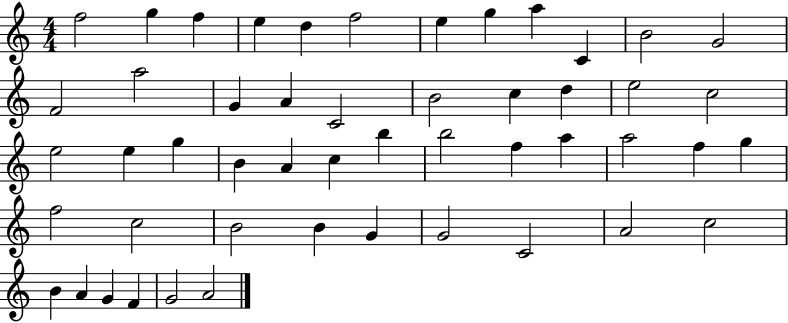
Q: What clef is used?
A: treble